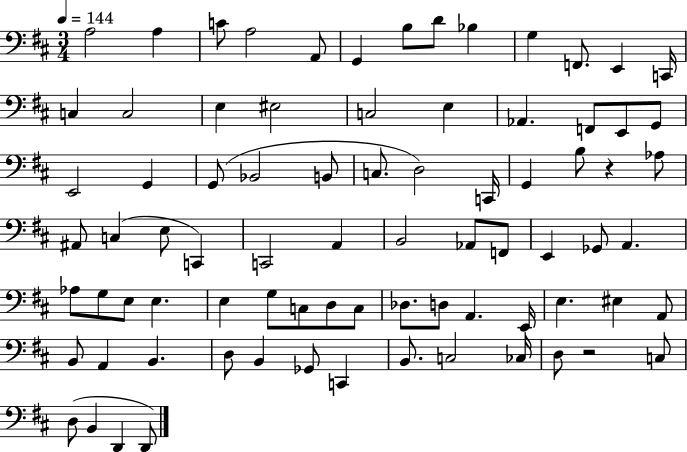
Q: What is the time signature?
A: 3/4